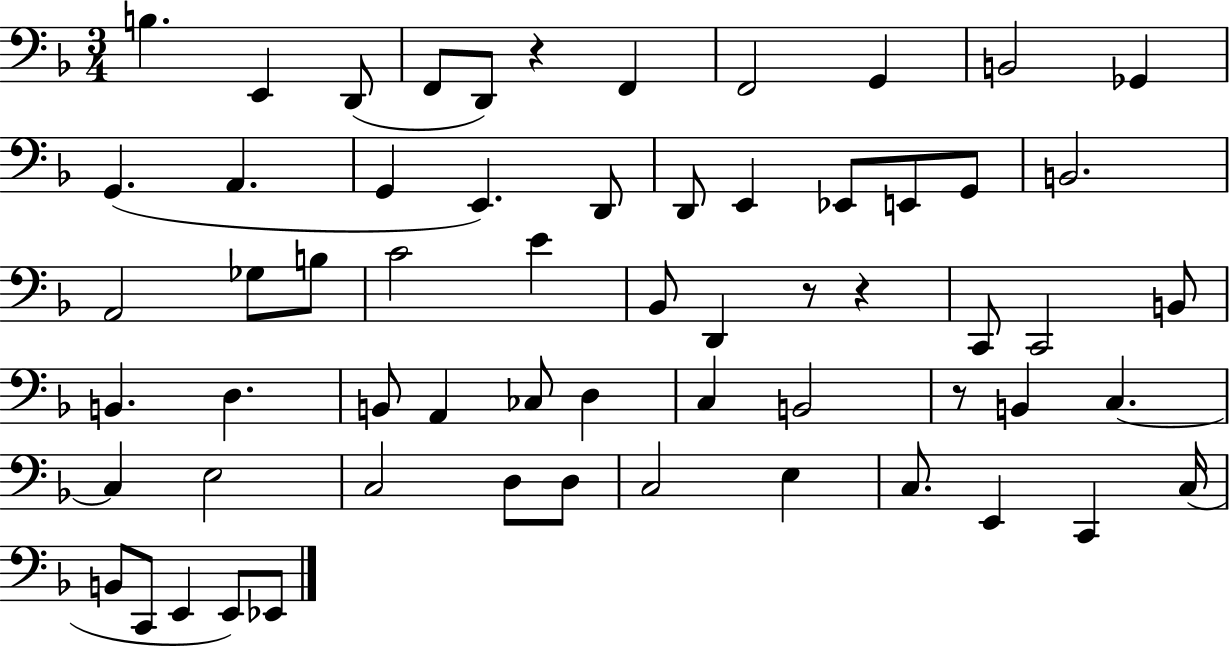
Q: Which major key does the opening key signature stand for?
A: F major